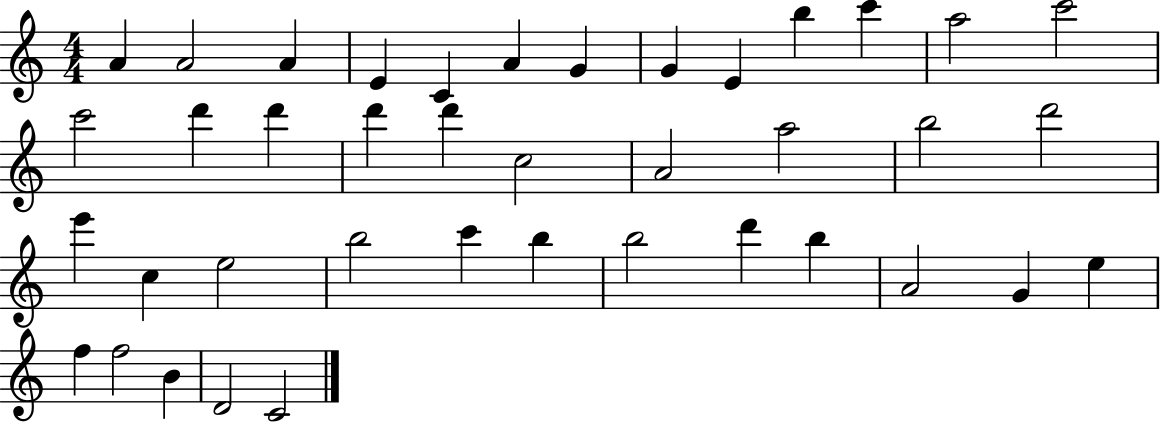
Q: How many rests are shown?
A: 0